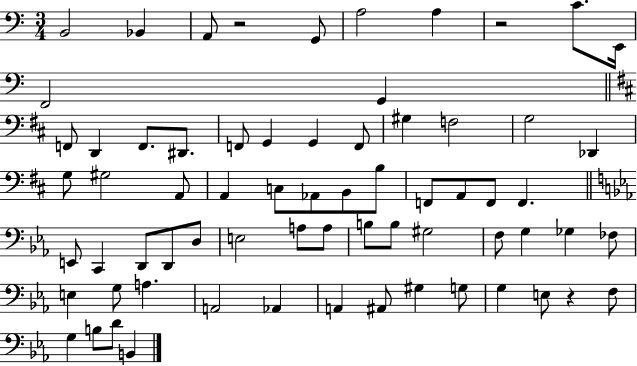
B2/h Bb2/q A2/e R/h G2/e A3/h A3/q R/h C4/e. E2/s F2/h G2/q F2/e D2/q F2/e. D#2/e. F2/e G2/q G2/q F2/e G#3/q F3/h G3/h Db2/q G3/e G#3/h A2/e A2/q C3/e Ab2/e B2/e B3/e F2/e A2/e F2/e F2/q. E2/e C2/q D2/e D2/e D3/e E3/h A3/e A3/e B3/e B3/e G#3/h F3/e G3/q Gb3/q Fb3/e E3/q G3/e A3/q. A2/h Ab2/q A2/q A#2/e G#3/q G3/e G3/q E3/e R/q F3/e G3/q B3/e D4/e B2/q